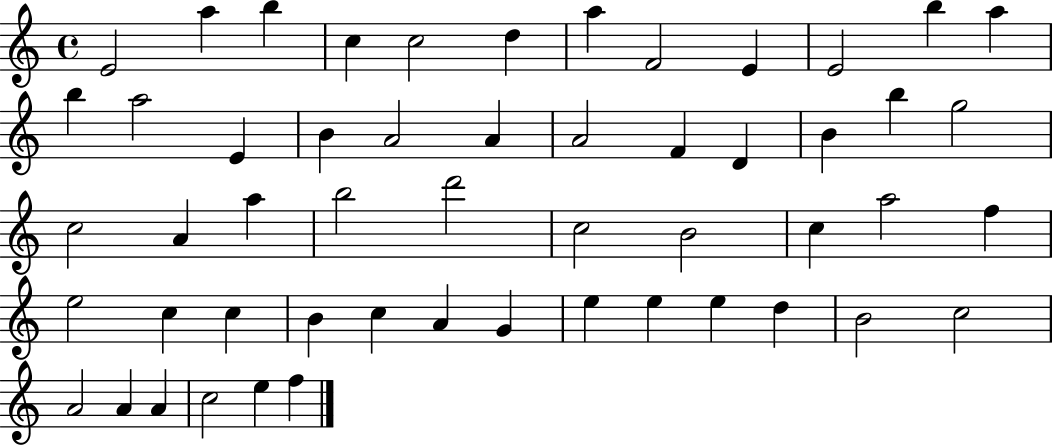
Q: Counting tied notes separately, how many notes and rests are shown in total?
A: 53